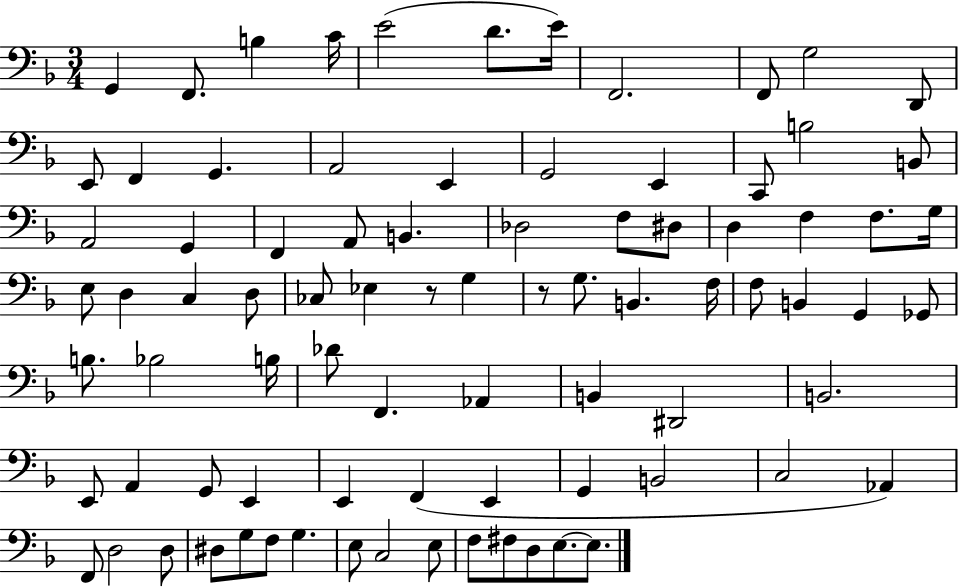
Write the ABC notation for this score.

X:1
T:
M:3/4
L:1/8
K:F clef=bass
G,,2 F,,3/2 =B,2 C/2 | (E4 D3/2 E/2) | F,,6 | F,, G,4 D,, |
E,, F,,2 G,,3 | A,,4 E,,2 | G,,4 E,,2 | C,, =B,4 =B,, |
A,,4 G,,2 | F,,2 A,, =B,,3 | _D,4 F, ^D, | D,2 F,2 F,3/2 G,/2 |
E, D,2 C,2 D, | _C, _E,2 z G,2 | z G,3/2 =B,,3 F,/2 | F, =B,,2 G,,2 _G,, |
=B,3/2 _B,4 =B,/2 | _D F,,3 _A,,2 | =B,,2 ^D,,4 | =B,,6 |
E,, A,,2 G,, E,,2 | E,,2 (F,,2 E,,2 | G,,2 =B,,4 | C,4 _A,,2) |
F,, D,4 D, | ^D, G, F, G,3 | E, C,4 E, | F, ^F, D, E,3/2- E,3/2 |]